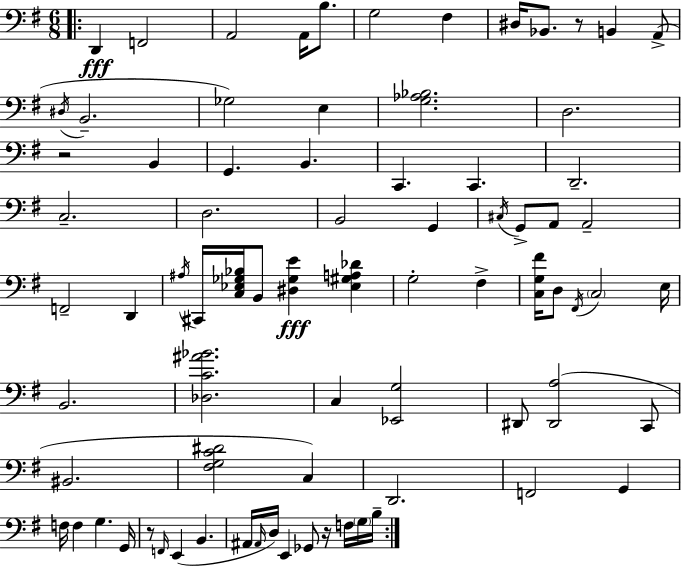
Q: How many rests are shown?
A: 4